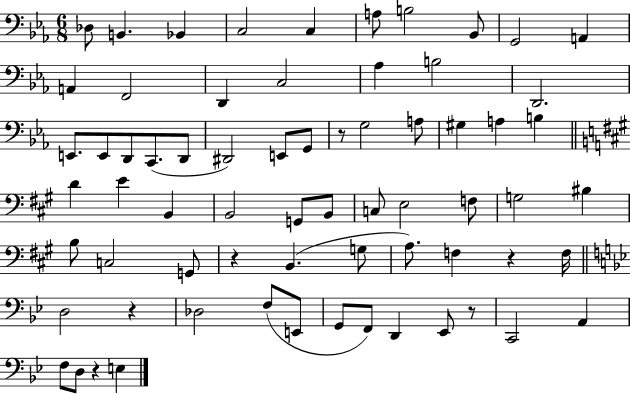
{
  \clef bass
  \numericTimeSignature
  \time 6/8
  \key ees \major
  des8 b,4. bes,4 | c2 c4 | a8 b2 bes,8 | g,2 a,4 | \break a,4 f,2 | d,4 c2 | aes4 b2 | d,2. | \break e,8. e,8 d,8 c,8.( d,8 | dis,2) e,8 g,8 | r8 g2 a8 | gis4 a4 b4 | \break \bar "||" \break \key a \major d'4 e'4 b,4 | b,2 g,8 b,8 | c8 e2 f8 | g2 bis4 | \break b8 c2 g,8 | r4 b,4.( g8 | a8.) f4 r4 f16 | \bar "||" \break \key g \minor d2 r4 | des2 f8( e,8 | g,8 f,8) d,4 ees,8 r8 | c,2 a,4 | \break f8 d8 r4 e4 | \bar "|."
}